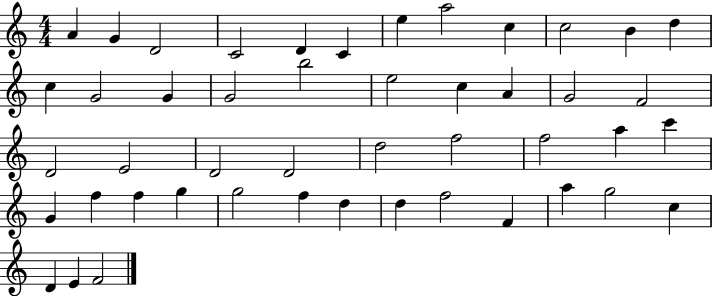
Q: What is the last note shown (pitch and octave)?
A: F4